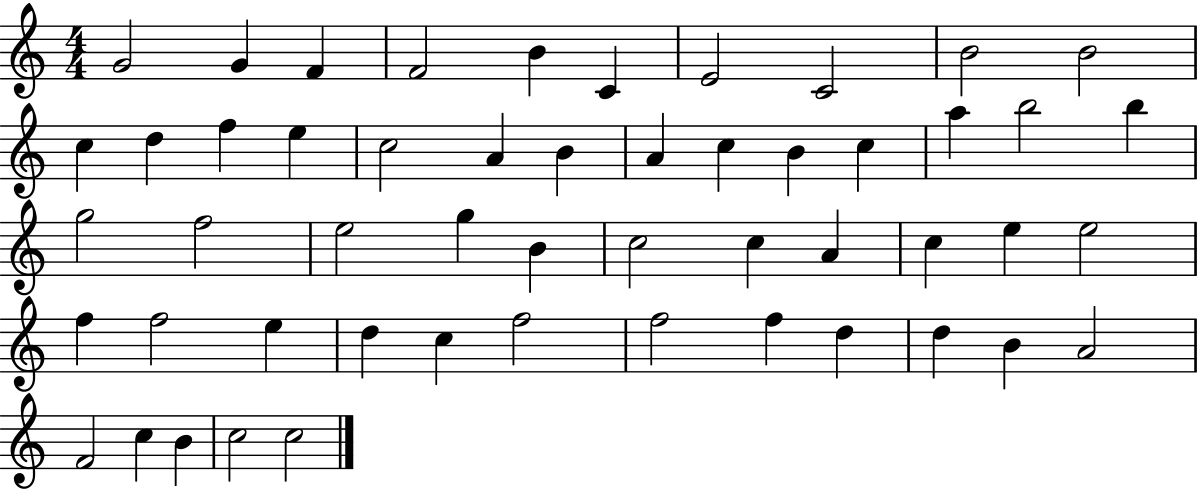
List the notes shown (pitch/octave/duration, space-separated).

G4/h G4/q F4/q F4/h B4/q C4/q E4/h C4/h B4/h B4/h C5/q D5/q F5/q E5/q C5/h A4/q B4/q A4/q C5/q B4/q C5/q A5/q B5/h B5/q G5/h F5/h E5/h G5/q B4/q C5/h C5/q A4/q C5/q E5/q E5/h F5/q F5/h E5/q D5/q C5/q F5/h F5/h F5/q D5/q D5/q B4/q A4/h F4/h C5/q B4/q C5/h C5/h